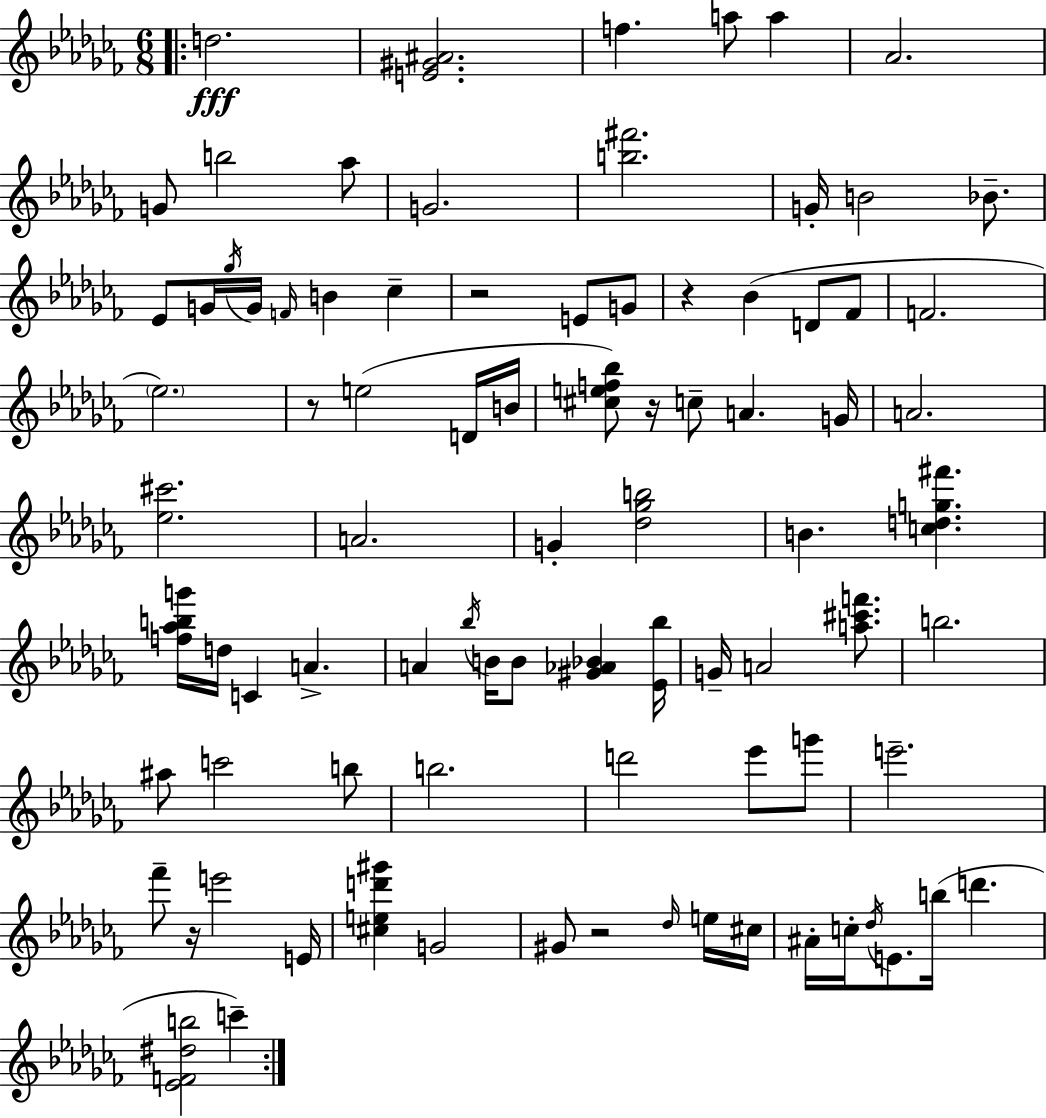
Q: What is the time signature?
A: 6/8